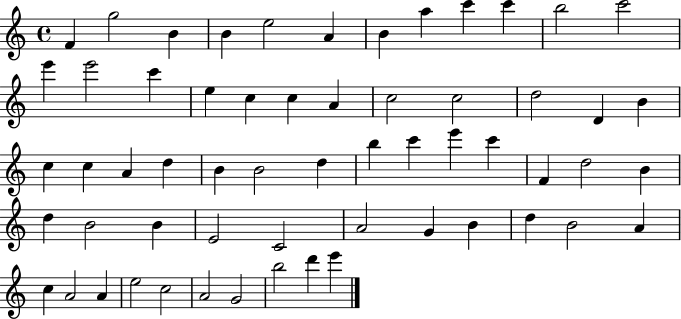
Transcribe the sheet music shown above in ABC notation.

X:1
T:
M:C
L:1/8
K:C
F2 g4 B2 | B2 e4 A2 | B2 a2 c'2 c'2 | b4 c'4 |
e'2 e'4 c'2 | e2 c2 c2 A2 | c4 c4 | d4 D2 B2 |
c2 c2 A2 d2 | B2 B4 d2 | b2 c'2 e'2 c'2 | F2 d4 B2 |
d2 B4 B2 | E4 C4 | A4 G2 B2 | d2 B4 A2 |
c2 A4 A2 | e4 c4 | A4 G4 | b4 d'2 e'2 |]